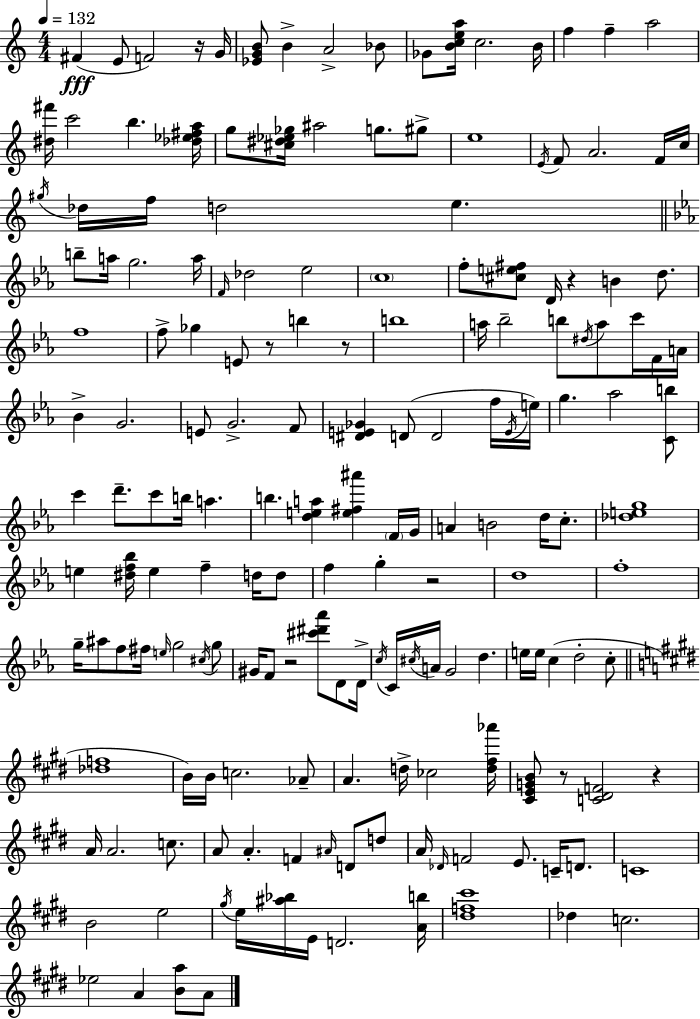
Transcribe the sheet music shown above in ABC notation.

X:1
T:
M:4/4
L:1/8
Q:1/4=132
K:C
(!fff!^F2 E =F4) z/2 G/2 | [_EGB] !accent!B2 !accent!A4 _B | _G [Bcea]/2 c6 B/2 | f2 !tenuto!f2 a4 |
[^d^f']/2 c'4 b3 [_d_e^fa]/2 | g [^c^d_e_g]/2 ^a4 =g3/2 !accent!^g | e8 | {/E/2} F A6 F/2 c/2 |
{/^g/2} _d/2 f/2 =d4 e3 ||
K:Cm
!tenuto!=b =a/2 g6 =a/2 | {F/2} _d4 e4 | c8 | .f [^c=e^f] D/2 z2 =B2 d3/2 |
f8 | !accent!f _g2 =E z =b2 z | =b8 | =a/2 !tenuto!b4 =b {/^d/2} =a c'/2 F/2 =A/2 |
!accent!B2 G6 | =E !accent!G6 F | [^D=E_G]2 (=D =D4 f/2 {/=E/2} =e/2) | g3 a4 [C=b] |
c'2 !tenuto!d'3/2 c' =b/2 =a3 | =b3 [d=e=a]2 [=e^f^a']2 =F/2 G/2 | =A2 =B4 d/2 .c3/2 | [_d=eg]8 |
=e2 [^dfb]/2 =e2 !tenuto!f2 =d/2 =d | f2 .g2 z4 | d8 | .f8 |
!tenuto!g/2 ^a f ^f/2 {=e/2} g4 {/^c/2} g | ^G/2 F z4 [^c'^d'a'] =D !accent!=D/2 | {/c/2} C/2 {/^c/2} =A/2 G4 d3 | =e/2 =e/2 (c2 .d4 .c ||
K:E
[_d=f]8 | B/2) B/2 =c6 !tenuto!_A | A3 !accent!=d/2 _c4 [=df_a']/2 | [CE=GB] z [=CD=F]4 z2 |
A/2 A6 =c3/2 | A .A3 =F2 {^A/2} =D =d | A/2 {_D/2} =F4 E3/2 !tenuto!=C/2 =D3/2 | =C8 |
B4 e4 | {/g/2} e/2 [^a_b]/2 E/2 =D6 [=A=b]/2 | [d=fc']8 | _d2 =c6 |
_e4 A2 [Ba] A |]